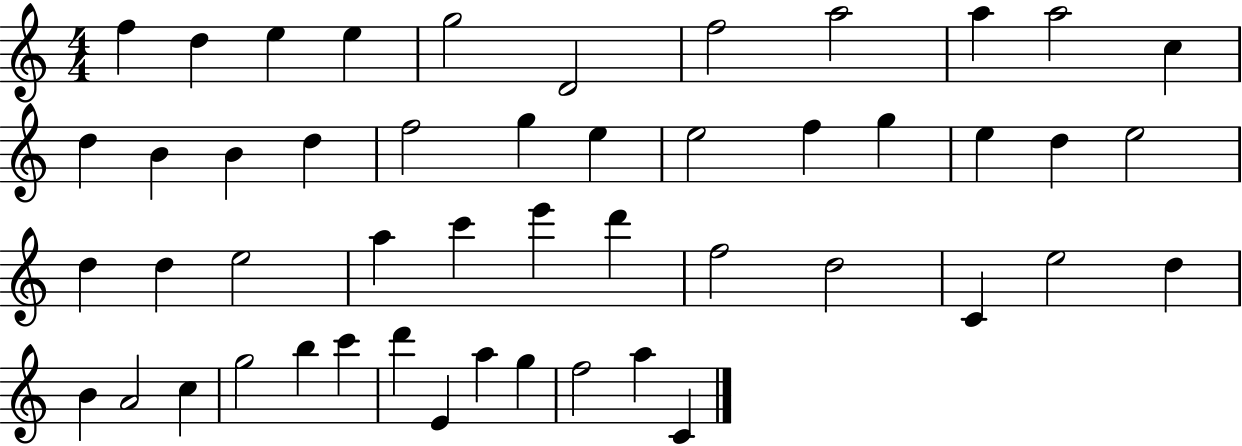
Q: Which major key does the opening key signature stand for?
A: C major